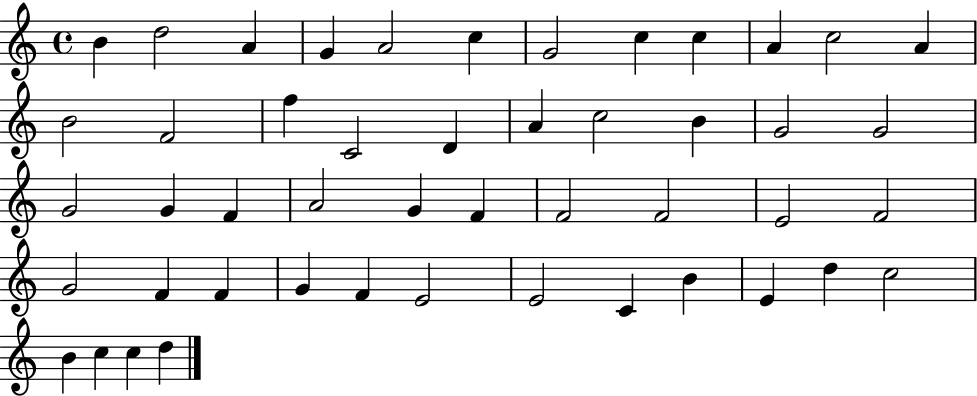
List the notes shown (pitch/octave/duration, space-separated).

B4/q D5/h A4/q G4/q A4/h C5/q G4/h C5/q C5/q A4/q C5/h A4/q B4/h F4/h F5/q C4/h D4/q A4/q C5/h B4/q G4/h G4/h G4/h G4/q F4/q A4/h G4/q F4/q F4/h F4/h E4/h F4/h G4/h F4/q F4/q G4/q F4/q E4/h E4/h C4/q B4/q E4/q D5/q C5/h B4/q C5/q C5/q D5/q